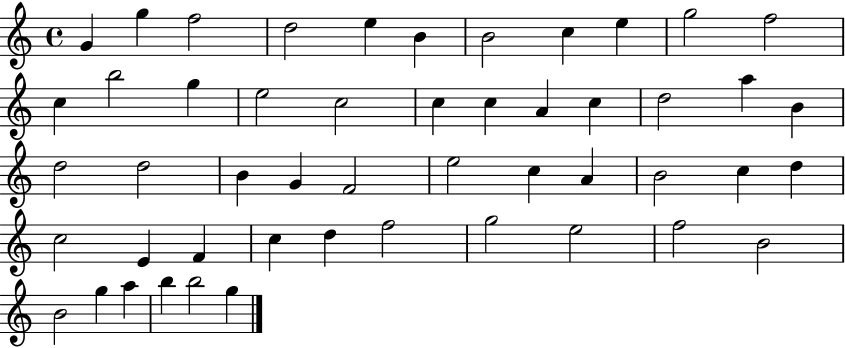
G4/q G5/q F5/h D5/h E5/q B4/q B4/h C5/q E5/q G5/h F5/h C5/q B5/h G5/q E5/h C5/h C5/q C5/q A4/q C5/q D5/h A5/q B4/q D5/h D5/h B4/q G4/q F4/h E5/h C5/q A4/q B4/h C5/q D5/q C5/h E4/q F4/q C5/q D5/q F5/h G5/h E5/h F5/h B4/h B4/h G5/q A5/q B5/q B5/h G5/q